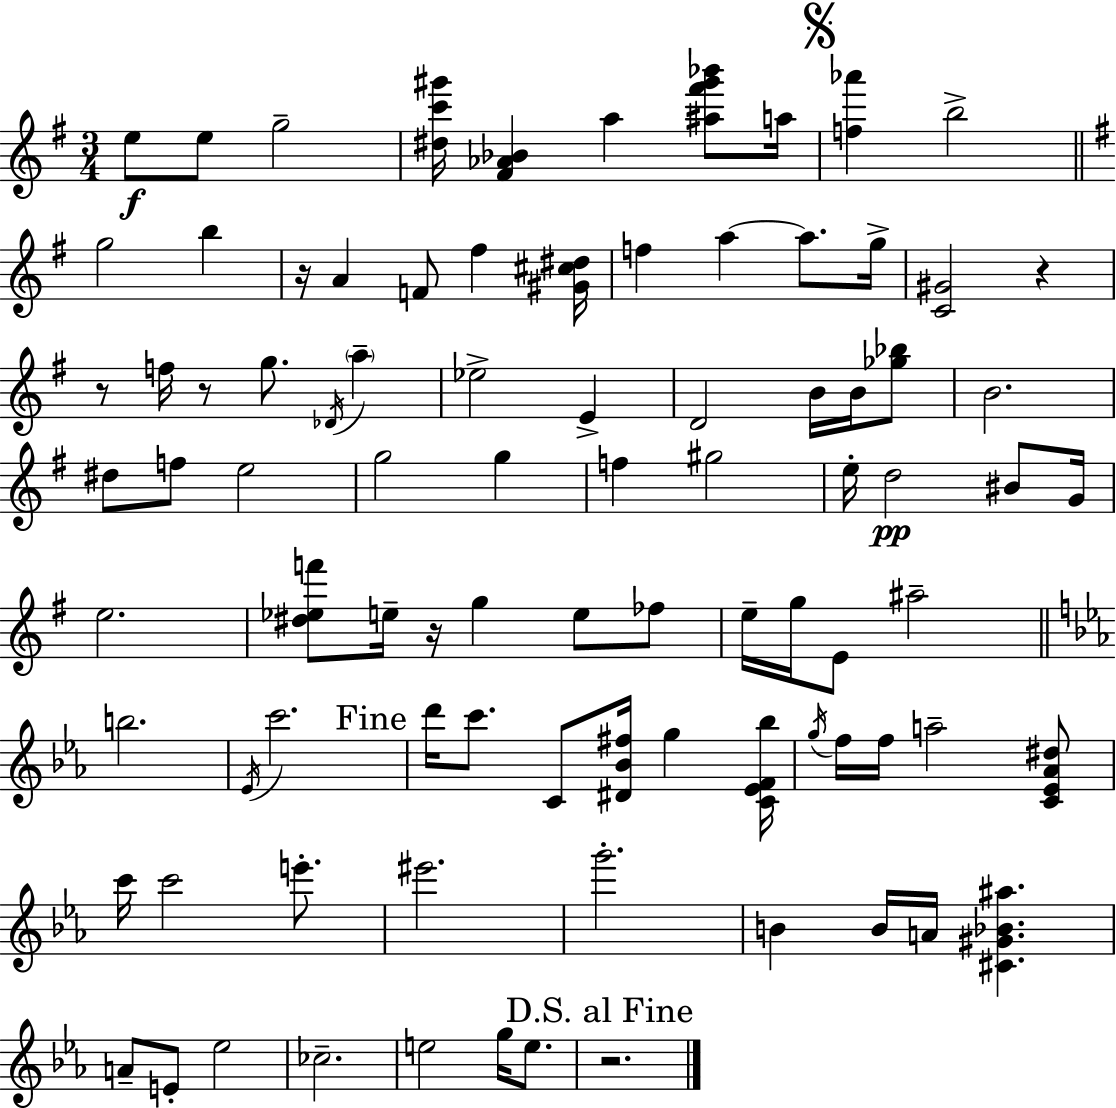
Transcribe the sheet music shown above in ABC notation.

X:1
T:
M:3/4
L:1/8
K:G
!f!e e !tenuto!g4 | [^dc'^g']/2 [F_A_B]2 =a2 [^af'^g'_b'] =a/2 !segno!| [=f_a']2 !accent!b4 ||
K:G
g4 b2 | z/2 A2 =F ^f2 [^G^c^d]/2 | =f2 a2- a3/2 !accent!g/2 | [C^G]4 z2 |
z =f/2 z g3/2 {/_D/2} !tenuto!a2 | !accent!_e4 !accent!=E2 | D4 B/2 B/2 [_g_b] | B6 |
^d =f e4 | g4 g2 | =f2 ^g4 | .e/2 !pp!d4 ^B G/2 |
e6 | [^d_e=f'] !tenuto!=e/2 z/2 g2 =e _f | !tenuto!e/2 g/2 E !tenuto!^a4 ||
K:Cm
=b6 | {/E/2} c'6 "^Fine"| d'/2 c'3/2 C [^DB^f]/2 g2 [CE=Fb]/2 | {/g/2} f/2 f/2 !tenuto!=a4 [CE_A^d] |
c'/2 c'4 .=e'3/2 | ^e'6 | .g'6 | =B2 =B/2 =A/2 [^C^G_B^a]3 |
!tenuto!=A .=E _e4 | !tenuto!_c6 | =e4 g/2 =e3/2 | z6 "^D.S. al Fine"|]